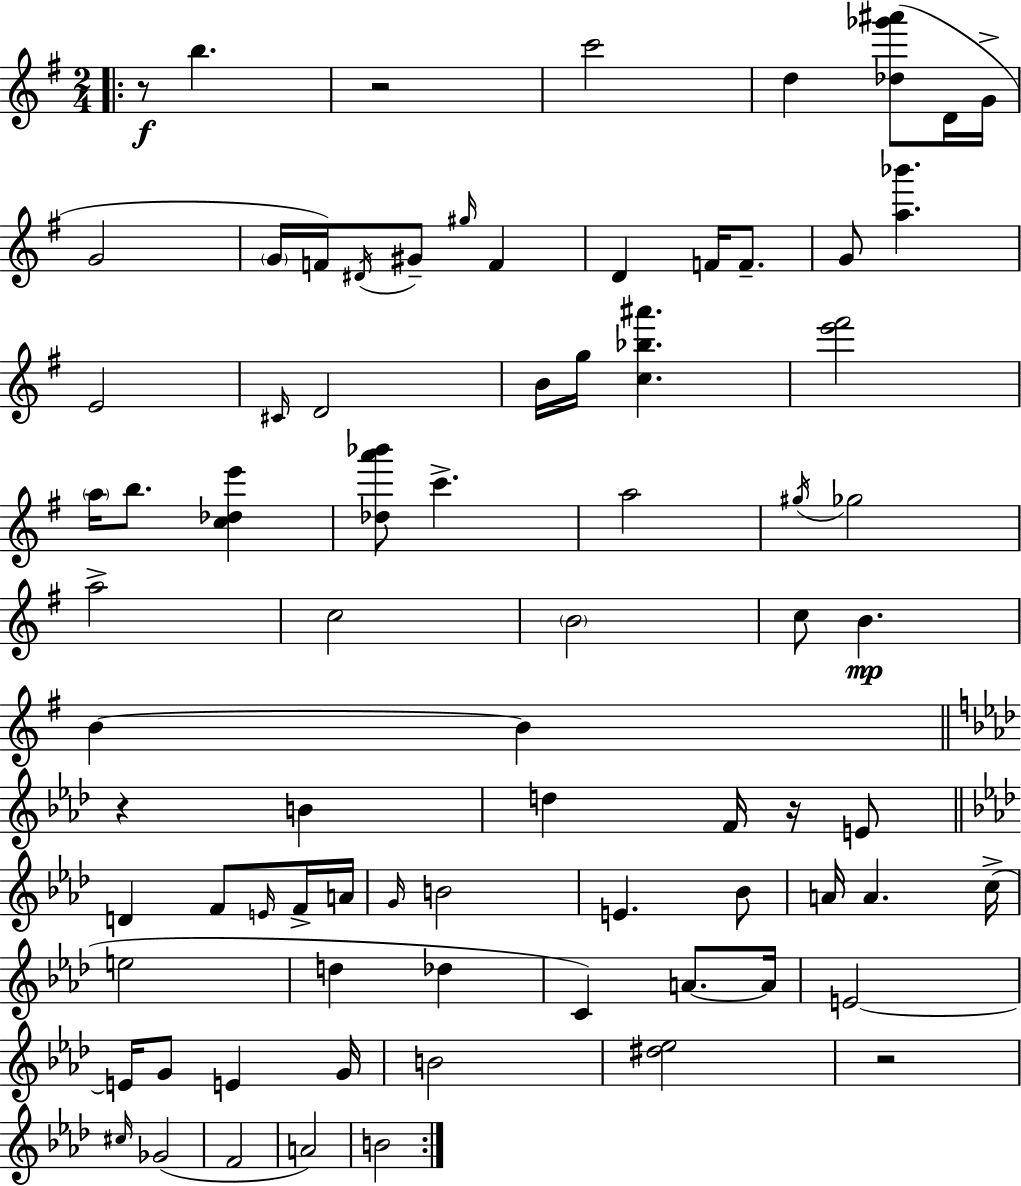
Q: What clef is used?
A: treble